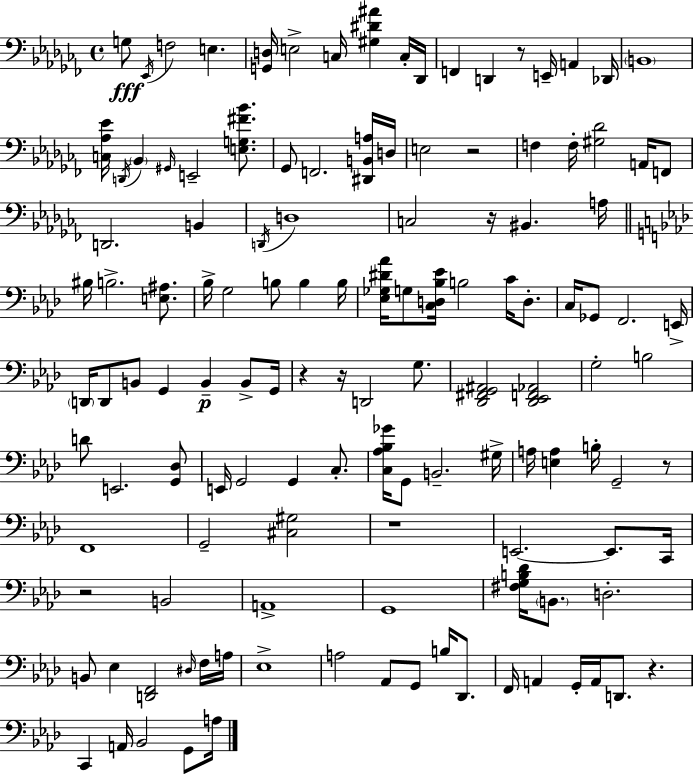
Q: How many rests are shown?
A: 9